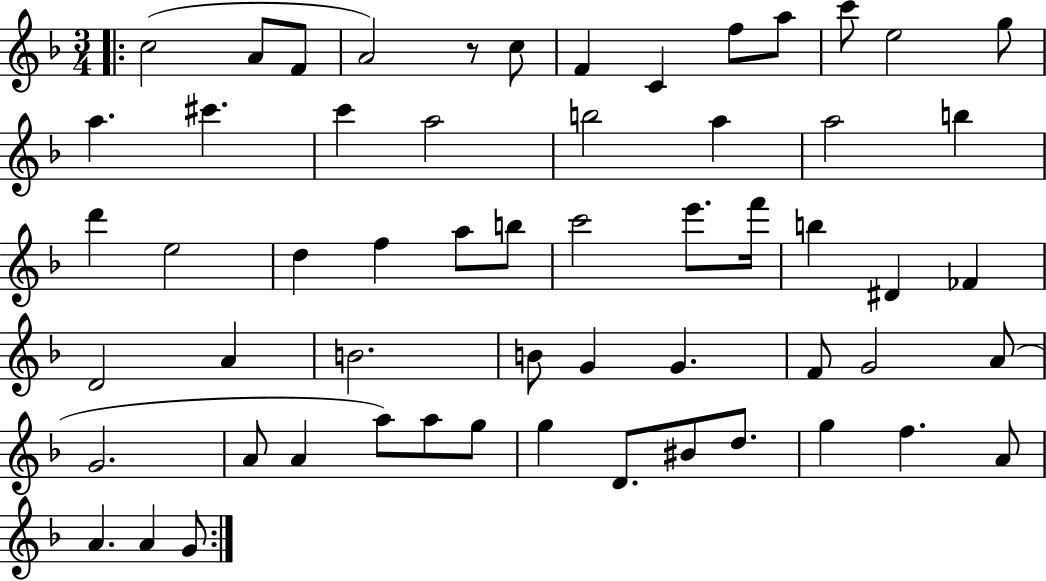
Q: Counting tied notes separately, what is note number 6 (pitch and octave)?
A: F4